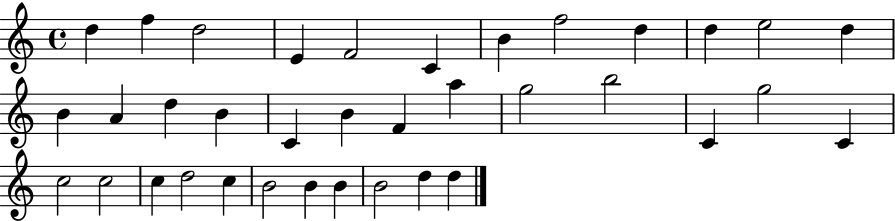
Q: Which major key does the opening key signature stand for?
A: C major